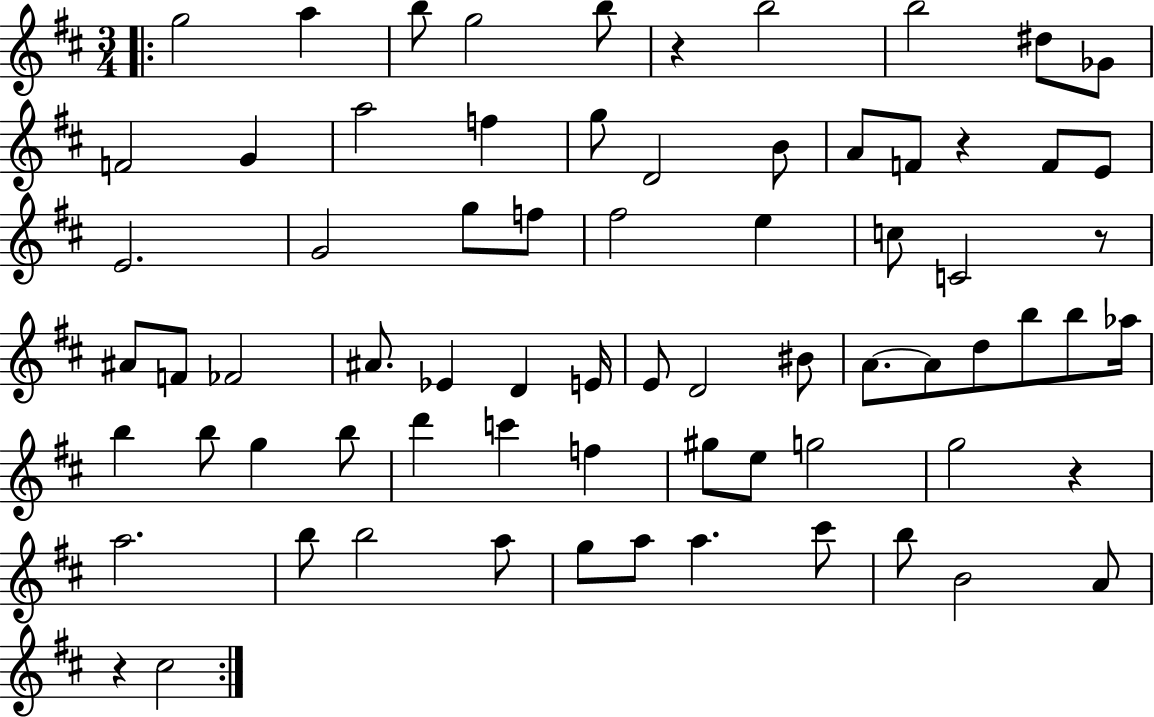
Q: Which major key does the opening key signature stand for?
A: D major